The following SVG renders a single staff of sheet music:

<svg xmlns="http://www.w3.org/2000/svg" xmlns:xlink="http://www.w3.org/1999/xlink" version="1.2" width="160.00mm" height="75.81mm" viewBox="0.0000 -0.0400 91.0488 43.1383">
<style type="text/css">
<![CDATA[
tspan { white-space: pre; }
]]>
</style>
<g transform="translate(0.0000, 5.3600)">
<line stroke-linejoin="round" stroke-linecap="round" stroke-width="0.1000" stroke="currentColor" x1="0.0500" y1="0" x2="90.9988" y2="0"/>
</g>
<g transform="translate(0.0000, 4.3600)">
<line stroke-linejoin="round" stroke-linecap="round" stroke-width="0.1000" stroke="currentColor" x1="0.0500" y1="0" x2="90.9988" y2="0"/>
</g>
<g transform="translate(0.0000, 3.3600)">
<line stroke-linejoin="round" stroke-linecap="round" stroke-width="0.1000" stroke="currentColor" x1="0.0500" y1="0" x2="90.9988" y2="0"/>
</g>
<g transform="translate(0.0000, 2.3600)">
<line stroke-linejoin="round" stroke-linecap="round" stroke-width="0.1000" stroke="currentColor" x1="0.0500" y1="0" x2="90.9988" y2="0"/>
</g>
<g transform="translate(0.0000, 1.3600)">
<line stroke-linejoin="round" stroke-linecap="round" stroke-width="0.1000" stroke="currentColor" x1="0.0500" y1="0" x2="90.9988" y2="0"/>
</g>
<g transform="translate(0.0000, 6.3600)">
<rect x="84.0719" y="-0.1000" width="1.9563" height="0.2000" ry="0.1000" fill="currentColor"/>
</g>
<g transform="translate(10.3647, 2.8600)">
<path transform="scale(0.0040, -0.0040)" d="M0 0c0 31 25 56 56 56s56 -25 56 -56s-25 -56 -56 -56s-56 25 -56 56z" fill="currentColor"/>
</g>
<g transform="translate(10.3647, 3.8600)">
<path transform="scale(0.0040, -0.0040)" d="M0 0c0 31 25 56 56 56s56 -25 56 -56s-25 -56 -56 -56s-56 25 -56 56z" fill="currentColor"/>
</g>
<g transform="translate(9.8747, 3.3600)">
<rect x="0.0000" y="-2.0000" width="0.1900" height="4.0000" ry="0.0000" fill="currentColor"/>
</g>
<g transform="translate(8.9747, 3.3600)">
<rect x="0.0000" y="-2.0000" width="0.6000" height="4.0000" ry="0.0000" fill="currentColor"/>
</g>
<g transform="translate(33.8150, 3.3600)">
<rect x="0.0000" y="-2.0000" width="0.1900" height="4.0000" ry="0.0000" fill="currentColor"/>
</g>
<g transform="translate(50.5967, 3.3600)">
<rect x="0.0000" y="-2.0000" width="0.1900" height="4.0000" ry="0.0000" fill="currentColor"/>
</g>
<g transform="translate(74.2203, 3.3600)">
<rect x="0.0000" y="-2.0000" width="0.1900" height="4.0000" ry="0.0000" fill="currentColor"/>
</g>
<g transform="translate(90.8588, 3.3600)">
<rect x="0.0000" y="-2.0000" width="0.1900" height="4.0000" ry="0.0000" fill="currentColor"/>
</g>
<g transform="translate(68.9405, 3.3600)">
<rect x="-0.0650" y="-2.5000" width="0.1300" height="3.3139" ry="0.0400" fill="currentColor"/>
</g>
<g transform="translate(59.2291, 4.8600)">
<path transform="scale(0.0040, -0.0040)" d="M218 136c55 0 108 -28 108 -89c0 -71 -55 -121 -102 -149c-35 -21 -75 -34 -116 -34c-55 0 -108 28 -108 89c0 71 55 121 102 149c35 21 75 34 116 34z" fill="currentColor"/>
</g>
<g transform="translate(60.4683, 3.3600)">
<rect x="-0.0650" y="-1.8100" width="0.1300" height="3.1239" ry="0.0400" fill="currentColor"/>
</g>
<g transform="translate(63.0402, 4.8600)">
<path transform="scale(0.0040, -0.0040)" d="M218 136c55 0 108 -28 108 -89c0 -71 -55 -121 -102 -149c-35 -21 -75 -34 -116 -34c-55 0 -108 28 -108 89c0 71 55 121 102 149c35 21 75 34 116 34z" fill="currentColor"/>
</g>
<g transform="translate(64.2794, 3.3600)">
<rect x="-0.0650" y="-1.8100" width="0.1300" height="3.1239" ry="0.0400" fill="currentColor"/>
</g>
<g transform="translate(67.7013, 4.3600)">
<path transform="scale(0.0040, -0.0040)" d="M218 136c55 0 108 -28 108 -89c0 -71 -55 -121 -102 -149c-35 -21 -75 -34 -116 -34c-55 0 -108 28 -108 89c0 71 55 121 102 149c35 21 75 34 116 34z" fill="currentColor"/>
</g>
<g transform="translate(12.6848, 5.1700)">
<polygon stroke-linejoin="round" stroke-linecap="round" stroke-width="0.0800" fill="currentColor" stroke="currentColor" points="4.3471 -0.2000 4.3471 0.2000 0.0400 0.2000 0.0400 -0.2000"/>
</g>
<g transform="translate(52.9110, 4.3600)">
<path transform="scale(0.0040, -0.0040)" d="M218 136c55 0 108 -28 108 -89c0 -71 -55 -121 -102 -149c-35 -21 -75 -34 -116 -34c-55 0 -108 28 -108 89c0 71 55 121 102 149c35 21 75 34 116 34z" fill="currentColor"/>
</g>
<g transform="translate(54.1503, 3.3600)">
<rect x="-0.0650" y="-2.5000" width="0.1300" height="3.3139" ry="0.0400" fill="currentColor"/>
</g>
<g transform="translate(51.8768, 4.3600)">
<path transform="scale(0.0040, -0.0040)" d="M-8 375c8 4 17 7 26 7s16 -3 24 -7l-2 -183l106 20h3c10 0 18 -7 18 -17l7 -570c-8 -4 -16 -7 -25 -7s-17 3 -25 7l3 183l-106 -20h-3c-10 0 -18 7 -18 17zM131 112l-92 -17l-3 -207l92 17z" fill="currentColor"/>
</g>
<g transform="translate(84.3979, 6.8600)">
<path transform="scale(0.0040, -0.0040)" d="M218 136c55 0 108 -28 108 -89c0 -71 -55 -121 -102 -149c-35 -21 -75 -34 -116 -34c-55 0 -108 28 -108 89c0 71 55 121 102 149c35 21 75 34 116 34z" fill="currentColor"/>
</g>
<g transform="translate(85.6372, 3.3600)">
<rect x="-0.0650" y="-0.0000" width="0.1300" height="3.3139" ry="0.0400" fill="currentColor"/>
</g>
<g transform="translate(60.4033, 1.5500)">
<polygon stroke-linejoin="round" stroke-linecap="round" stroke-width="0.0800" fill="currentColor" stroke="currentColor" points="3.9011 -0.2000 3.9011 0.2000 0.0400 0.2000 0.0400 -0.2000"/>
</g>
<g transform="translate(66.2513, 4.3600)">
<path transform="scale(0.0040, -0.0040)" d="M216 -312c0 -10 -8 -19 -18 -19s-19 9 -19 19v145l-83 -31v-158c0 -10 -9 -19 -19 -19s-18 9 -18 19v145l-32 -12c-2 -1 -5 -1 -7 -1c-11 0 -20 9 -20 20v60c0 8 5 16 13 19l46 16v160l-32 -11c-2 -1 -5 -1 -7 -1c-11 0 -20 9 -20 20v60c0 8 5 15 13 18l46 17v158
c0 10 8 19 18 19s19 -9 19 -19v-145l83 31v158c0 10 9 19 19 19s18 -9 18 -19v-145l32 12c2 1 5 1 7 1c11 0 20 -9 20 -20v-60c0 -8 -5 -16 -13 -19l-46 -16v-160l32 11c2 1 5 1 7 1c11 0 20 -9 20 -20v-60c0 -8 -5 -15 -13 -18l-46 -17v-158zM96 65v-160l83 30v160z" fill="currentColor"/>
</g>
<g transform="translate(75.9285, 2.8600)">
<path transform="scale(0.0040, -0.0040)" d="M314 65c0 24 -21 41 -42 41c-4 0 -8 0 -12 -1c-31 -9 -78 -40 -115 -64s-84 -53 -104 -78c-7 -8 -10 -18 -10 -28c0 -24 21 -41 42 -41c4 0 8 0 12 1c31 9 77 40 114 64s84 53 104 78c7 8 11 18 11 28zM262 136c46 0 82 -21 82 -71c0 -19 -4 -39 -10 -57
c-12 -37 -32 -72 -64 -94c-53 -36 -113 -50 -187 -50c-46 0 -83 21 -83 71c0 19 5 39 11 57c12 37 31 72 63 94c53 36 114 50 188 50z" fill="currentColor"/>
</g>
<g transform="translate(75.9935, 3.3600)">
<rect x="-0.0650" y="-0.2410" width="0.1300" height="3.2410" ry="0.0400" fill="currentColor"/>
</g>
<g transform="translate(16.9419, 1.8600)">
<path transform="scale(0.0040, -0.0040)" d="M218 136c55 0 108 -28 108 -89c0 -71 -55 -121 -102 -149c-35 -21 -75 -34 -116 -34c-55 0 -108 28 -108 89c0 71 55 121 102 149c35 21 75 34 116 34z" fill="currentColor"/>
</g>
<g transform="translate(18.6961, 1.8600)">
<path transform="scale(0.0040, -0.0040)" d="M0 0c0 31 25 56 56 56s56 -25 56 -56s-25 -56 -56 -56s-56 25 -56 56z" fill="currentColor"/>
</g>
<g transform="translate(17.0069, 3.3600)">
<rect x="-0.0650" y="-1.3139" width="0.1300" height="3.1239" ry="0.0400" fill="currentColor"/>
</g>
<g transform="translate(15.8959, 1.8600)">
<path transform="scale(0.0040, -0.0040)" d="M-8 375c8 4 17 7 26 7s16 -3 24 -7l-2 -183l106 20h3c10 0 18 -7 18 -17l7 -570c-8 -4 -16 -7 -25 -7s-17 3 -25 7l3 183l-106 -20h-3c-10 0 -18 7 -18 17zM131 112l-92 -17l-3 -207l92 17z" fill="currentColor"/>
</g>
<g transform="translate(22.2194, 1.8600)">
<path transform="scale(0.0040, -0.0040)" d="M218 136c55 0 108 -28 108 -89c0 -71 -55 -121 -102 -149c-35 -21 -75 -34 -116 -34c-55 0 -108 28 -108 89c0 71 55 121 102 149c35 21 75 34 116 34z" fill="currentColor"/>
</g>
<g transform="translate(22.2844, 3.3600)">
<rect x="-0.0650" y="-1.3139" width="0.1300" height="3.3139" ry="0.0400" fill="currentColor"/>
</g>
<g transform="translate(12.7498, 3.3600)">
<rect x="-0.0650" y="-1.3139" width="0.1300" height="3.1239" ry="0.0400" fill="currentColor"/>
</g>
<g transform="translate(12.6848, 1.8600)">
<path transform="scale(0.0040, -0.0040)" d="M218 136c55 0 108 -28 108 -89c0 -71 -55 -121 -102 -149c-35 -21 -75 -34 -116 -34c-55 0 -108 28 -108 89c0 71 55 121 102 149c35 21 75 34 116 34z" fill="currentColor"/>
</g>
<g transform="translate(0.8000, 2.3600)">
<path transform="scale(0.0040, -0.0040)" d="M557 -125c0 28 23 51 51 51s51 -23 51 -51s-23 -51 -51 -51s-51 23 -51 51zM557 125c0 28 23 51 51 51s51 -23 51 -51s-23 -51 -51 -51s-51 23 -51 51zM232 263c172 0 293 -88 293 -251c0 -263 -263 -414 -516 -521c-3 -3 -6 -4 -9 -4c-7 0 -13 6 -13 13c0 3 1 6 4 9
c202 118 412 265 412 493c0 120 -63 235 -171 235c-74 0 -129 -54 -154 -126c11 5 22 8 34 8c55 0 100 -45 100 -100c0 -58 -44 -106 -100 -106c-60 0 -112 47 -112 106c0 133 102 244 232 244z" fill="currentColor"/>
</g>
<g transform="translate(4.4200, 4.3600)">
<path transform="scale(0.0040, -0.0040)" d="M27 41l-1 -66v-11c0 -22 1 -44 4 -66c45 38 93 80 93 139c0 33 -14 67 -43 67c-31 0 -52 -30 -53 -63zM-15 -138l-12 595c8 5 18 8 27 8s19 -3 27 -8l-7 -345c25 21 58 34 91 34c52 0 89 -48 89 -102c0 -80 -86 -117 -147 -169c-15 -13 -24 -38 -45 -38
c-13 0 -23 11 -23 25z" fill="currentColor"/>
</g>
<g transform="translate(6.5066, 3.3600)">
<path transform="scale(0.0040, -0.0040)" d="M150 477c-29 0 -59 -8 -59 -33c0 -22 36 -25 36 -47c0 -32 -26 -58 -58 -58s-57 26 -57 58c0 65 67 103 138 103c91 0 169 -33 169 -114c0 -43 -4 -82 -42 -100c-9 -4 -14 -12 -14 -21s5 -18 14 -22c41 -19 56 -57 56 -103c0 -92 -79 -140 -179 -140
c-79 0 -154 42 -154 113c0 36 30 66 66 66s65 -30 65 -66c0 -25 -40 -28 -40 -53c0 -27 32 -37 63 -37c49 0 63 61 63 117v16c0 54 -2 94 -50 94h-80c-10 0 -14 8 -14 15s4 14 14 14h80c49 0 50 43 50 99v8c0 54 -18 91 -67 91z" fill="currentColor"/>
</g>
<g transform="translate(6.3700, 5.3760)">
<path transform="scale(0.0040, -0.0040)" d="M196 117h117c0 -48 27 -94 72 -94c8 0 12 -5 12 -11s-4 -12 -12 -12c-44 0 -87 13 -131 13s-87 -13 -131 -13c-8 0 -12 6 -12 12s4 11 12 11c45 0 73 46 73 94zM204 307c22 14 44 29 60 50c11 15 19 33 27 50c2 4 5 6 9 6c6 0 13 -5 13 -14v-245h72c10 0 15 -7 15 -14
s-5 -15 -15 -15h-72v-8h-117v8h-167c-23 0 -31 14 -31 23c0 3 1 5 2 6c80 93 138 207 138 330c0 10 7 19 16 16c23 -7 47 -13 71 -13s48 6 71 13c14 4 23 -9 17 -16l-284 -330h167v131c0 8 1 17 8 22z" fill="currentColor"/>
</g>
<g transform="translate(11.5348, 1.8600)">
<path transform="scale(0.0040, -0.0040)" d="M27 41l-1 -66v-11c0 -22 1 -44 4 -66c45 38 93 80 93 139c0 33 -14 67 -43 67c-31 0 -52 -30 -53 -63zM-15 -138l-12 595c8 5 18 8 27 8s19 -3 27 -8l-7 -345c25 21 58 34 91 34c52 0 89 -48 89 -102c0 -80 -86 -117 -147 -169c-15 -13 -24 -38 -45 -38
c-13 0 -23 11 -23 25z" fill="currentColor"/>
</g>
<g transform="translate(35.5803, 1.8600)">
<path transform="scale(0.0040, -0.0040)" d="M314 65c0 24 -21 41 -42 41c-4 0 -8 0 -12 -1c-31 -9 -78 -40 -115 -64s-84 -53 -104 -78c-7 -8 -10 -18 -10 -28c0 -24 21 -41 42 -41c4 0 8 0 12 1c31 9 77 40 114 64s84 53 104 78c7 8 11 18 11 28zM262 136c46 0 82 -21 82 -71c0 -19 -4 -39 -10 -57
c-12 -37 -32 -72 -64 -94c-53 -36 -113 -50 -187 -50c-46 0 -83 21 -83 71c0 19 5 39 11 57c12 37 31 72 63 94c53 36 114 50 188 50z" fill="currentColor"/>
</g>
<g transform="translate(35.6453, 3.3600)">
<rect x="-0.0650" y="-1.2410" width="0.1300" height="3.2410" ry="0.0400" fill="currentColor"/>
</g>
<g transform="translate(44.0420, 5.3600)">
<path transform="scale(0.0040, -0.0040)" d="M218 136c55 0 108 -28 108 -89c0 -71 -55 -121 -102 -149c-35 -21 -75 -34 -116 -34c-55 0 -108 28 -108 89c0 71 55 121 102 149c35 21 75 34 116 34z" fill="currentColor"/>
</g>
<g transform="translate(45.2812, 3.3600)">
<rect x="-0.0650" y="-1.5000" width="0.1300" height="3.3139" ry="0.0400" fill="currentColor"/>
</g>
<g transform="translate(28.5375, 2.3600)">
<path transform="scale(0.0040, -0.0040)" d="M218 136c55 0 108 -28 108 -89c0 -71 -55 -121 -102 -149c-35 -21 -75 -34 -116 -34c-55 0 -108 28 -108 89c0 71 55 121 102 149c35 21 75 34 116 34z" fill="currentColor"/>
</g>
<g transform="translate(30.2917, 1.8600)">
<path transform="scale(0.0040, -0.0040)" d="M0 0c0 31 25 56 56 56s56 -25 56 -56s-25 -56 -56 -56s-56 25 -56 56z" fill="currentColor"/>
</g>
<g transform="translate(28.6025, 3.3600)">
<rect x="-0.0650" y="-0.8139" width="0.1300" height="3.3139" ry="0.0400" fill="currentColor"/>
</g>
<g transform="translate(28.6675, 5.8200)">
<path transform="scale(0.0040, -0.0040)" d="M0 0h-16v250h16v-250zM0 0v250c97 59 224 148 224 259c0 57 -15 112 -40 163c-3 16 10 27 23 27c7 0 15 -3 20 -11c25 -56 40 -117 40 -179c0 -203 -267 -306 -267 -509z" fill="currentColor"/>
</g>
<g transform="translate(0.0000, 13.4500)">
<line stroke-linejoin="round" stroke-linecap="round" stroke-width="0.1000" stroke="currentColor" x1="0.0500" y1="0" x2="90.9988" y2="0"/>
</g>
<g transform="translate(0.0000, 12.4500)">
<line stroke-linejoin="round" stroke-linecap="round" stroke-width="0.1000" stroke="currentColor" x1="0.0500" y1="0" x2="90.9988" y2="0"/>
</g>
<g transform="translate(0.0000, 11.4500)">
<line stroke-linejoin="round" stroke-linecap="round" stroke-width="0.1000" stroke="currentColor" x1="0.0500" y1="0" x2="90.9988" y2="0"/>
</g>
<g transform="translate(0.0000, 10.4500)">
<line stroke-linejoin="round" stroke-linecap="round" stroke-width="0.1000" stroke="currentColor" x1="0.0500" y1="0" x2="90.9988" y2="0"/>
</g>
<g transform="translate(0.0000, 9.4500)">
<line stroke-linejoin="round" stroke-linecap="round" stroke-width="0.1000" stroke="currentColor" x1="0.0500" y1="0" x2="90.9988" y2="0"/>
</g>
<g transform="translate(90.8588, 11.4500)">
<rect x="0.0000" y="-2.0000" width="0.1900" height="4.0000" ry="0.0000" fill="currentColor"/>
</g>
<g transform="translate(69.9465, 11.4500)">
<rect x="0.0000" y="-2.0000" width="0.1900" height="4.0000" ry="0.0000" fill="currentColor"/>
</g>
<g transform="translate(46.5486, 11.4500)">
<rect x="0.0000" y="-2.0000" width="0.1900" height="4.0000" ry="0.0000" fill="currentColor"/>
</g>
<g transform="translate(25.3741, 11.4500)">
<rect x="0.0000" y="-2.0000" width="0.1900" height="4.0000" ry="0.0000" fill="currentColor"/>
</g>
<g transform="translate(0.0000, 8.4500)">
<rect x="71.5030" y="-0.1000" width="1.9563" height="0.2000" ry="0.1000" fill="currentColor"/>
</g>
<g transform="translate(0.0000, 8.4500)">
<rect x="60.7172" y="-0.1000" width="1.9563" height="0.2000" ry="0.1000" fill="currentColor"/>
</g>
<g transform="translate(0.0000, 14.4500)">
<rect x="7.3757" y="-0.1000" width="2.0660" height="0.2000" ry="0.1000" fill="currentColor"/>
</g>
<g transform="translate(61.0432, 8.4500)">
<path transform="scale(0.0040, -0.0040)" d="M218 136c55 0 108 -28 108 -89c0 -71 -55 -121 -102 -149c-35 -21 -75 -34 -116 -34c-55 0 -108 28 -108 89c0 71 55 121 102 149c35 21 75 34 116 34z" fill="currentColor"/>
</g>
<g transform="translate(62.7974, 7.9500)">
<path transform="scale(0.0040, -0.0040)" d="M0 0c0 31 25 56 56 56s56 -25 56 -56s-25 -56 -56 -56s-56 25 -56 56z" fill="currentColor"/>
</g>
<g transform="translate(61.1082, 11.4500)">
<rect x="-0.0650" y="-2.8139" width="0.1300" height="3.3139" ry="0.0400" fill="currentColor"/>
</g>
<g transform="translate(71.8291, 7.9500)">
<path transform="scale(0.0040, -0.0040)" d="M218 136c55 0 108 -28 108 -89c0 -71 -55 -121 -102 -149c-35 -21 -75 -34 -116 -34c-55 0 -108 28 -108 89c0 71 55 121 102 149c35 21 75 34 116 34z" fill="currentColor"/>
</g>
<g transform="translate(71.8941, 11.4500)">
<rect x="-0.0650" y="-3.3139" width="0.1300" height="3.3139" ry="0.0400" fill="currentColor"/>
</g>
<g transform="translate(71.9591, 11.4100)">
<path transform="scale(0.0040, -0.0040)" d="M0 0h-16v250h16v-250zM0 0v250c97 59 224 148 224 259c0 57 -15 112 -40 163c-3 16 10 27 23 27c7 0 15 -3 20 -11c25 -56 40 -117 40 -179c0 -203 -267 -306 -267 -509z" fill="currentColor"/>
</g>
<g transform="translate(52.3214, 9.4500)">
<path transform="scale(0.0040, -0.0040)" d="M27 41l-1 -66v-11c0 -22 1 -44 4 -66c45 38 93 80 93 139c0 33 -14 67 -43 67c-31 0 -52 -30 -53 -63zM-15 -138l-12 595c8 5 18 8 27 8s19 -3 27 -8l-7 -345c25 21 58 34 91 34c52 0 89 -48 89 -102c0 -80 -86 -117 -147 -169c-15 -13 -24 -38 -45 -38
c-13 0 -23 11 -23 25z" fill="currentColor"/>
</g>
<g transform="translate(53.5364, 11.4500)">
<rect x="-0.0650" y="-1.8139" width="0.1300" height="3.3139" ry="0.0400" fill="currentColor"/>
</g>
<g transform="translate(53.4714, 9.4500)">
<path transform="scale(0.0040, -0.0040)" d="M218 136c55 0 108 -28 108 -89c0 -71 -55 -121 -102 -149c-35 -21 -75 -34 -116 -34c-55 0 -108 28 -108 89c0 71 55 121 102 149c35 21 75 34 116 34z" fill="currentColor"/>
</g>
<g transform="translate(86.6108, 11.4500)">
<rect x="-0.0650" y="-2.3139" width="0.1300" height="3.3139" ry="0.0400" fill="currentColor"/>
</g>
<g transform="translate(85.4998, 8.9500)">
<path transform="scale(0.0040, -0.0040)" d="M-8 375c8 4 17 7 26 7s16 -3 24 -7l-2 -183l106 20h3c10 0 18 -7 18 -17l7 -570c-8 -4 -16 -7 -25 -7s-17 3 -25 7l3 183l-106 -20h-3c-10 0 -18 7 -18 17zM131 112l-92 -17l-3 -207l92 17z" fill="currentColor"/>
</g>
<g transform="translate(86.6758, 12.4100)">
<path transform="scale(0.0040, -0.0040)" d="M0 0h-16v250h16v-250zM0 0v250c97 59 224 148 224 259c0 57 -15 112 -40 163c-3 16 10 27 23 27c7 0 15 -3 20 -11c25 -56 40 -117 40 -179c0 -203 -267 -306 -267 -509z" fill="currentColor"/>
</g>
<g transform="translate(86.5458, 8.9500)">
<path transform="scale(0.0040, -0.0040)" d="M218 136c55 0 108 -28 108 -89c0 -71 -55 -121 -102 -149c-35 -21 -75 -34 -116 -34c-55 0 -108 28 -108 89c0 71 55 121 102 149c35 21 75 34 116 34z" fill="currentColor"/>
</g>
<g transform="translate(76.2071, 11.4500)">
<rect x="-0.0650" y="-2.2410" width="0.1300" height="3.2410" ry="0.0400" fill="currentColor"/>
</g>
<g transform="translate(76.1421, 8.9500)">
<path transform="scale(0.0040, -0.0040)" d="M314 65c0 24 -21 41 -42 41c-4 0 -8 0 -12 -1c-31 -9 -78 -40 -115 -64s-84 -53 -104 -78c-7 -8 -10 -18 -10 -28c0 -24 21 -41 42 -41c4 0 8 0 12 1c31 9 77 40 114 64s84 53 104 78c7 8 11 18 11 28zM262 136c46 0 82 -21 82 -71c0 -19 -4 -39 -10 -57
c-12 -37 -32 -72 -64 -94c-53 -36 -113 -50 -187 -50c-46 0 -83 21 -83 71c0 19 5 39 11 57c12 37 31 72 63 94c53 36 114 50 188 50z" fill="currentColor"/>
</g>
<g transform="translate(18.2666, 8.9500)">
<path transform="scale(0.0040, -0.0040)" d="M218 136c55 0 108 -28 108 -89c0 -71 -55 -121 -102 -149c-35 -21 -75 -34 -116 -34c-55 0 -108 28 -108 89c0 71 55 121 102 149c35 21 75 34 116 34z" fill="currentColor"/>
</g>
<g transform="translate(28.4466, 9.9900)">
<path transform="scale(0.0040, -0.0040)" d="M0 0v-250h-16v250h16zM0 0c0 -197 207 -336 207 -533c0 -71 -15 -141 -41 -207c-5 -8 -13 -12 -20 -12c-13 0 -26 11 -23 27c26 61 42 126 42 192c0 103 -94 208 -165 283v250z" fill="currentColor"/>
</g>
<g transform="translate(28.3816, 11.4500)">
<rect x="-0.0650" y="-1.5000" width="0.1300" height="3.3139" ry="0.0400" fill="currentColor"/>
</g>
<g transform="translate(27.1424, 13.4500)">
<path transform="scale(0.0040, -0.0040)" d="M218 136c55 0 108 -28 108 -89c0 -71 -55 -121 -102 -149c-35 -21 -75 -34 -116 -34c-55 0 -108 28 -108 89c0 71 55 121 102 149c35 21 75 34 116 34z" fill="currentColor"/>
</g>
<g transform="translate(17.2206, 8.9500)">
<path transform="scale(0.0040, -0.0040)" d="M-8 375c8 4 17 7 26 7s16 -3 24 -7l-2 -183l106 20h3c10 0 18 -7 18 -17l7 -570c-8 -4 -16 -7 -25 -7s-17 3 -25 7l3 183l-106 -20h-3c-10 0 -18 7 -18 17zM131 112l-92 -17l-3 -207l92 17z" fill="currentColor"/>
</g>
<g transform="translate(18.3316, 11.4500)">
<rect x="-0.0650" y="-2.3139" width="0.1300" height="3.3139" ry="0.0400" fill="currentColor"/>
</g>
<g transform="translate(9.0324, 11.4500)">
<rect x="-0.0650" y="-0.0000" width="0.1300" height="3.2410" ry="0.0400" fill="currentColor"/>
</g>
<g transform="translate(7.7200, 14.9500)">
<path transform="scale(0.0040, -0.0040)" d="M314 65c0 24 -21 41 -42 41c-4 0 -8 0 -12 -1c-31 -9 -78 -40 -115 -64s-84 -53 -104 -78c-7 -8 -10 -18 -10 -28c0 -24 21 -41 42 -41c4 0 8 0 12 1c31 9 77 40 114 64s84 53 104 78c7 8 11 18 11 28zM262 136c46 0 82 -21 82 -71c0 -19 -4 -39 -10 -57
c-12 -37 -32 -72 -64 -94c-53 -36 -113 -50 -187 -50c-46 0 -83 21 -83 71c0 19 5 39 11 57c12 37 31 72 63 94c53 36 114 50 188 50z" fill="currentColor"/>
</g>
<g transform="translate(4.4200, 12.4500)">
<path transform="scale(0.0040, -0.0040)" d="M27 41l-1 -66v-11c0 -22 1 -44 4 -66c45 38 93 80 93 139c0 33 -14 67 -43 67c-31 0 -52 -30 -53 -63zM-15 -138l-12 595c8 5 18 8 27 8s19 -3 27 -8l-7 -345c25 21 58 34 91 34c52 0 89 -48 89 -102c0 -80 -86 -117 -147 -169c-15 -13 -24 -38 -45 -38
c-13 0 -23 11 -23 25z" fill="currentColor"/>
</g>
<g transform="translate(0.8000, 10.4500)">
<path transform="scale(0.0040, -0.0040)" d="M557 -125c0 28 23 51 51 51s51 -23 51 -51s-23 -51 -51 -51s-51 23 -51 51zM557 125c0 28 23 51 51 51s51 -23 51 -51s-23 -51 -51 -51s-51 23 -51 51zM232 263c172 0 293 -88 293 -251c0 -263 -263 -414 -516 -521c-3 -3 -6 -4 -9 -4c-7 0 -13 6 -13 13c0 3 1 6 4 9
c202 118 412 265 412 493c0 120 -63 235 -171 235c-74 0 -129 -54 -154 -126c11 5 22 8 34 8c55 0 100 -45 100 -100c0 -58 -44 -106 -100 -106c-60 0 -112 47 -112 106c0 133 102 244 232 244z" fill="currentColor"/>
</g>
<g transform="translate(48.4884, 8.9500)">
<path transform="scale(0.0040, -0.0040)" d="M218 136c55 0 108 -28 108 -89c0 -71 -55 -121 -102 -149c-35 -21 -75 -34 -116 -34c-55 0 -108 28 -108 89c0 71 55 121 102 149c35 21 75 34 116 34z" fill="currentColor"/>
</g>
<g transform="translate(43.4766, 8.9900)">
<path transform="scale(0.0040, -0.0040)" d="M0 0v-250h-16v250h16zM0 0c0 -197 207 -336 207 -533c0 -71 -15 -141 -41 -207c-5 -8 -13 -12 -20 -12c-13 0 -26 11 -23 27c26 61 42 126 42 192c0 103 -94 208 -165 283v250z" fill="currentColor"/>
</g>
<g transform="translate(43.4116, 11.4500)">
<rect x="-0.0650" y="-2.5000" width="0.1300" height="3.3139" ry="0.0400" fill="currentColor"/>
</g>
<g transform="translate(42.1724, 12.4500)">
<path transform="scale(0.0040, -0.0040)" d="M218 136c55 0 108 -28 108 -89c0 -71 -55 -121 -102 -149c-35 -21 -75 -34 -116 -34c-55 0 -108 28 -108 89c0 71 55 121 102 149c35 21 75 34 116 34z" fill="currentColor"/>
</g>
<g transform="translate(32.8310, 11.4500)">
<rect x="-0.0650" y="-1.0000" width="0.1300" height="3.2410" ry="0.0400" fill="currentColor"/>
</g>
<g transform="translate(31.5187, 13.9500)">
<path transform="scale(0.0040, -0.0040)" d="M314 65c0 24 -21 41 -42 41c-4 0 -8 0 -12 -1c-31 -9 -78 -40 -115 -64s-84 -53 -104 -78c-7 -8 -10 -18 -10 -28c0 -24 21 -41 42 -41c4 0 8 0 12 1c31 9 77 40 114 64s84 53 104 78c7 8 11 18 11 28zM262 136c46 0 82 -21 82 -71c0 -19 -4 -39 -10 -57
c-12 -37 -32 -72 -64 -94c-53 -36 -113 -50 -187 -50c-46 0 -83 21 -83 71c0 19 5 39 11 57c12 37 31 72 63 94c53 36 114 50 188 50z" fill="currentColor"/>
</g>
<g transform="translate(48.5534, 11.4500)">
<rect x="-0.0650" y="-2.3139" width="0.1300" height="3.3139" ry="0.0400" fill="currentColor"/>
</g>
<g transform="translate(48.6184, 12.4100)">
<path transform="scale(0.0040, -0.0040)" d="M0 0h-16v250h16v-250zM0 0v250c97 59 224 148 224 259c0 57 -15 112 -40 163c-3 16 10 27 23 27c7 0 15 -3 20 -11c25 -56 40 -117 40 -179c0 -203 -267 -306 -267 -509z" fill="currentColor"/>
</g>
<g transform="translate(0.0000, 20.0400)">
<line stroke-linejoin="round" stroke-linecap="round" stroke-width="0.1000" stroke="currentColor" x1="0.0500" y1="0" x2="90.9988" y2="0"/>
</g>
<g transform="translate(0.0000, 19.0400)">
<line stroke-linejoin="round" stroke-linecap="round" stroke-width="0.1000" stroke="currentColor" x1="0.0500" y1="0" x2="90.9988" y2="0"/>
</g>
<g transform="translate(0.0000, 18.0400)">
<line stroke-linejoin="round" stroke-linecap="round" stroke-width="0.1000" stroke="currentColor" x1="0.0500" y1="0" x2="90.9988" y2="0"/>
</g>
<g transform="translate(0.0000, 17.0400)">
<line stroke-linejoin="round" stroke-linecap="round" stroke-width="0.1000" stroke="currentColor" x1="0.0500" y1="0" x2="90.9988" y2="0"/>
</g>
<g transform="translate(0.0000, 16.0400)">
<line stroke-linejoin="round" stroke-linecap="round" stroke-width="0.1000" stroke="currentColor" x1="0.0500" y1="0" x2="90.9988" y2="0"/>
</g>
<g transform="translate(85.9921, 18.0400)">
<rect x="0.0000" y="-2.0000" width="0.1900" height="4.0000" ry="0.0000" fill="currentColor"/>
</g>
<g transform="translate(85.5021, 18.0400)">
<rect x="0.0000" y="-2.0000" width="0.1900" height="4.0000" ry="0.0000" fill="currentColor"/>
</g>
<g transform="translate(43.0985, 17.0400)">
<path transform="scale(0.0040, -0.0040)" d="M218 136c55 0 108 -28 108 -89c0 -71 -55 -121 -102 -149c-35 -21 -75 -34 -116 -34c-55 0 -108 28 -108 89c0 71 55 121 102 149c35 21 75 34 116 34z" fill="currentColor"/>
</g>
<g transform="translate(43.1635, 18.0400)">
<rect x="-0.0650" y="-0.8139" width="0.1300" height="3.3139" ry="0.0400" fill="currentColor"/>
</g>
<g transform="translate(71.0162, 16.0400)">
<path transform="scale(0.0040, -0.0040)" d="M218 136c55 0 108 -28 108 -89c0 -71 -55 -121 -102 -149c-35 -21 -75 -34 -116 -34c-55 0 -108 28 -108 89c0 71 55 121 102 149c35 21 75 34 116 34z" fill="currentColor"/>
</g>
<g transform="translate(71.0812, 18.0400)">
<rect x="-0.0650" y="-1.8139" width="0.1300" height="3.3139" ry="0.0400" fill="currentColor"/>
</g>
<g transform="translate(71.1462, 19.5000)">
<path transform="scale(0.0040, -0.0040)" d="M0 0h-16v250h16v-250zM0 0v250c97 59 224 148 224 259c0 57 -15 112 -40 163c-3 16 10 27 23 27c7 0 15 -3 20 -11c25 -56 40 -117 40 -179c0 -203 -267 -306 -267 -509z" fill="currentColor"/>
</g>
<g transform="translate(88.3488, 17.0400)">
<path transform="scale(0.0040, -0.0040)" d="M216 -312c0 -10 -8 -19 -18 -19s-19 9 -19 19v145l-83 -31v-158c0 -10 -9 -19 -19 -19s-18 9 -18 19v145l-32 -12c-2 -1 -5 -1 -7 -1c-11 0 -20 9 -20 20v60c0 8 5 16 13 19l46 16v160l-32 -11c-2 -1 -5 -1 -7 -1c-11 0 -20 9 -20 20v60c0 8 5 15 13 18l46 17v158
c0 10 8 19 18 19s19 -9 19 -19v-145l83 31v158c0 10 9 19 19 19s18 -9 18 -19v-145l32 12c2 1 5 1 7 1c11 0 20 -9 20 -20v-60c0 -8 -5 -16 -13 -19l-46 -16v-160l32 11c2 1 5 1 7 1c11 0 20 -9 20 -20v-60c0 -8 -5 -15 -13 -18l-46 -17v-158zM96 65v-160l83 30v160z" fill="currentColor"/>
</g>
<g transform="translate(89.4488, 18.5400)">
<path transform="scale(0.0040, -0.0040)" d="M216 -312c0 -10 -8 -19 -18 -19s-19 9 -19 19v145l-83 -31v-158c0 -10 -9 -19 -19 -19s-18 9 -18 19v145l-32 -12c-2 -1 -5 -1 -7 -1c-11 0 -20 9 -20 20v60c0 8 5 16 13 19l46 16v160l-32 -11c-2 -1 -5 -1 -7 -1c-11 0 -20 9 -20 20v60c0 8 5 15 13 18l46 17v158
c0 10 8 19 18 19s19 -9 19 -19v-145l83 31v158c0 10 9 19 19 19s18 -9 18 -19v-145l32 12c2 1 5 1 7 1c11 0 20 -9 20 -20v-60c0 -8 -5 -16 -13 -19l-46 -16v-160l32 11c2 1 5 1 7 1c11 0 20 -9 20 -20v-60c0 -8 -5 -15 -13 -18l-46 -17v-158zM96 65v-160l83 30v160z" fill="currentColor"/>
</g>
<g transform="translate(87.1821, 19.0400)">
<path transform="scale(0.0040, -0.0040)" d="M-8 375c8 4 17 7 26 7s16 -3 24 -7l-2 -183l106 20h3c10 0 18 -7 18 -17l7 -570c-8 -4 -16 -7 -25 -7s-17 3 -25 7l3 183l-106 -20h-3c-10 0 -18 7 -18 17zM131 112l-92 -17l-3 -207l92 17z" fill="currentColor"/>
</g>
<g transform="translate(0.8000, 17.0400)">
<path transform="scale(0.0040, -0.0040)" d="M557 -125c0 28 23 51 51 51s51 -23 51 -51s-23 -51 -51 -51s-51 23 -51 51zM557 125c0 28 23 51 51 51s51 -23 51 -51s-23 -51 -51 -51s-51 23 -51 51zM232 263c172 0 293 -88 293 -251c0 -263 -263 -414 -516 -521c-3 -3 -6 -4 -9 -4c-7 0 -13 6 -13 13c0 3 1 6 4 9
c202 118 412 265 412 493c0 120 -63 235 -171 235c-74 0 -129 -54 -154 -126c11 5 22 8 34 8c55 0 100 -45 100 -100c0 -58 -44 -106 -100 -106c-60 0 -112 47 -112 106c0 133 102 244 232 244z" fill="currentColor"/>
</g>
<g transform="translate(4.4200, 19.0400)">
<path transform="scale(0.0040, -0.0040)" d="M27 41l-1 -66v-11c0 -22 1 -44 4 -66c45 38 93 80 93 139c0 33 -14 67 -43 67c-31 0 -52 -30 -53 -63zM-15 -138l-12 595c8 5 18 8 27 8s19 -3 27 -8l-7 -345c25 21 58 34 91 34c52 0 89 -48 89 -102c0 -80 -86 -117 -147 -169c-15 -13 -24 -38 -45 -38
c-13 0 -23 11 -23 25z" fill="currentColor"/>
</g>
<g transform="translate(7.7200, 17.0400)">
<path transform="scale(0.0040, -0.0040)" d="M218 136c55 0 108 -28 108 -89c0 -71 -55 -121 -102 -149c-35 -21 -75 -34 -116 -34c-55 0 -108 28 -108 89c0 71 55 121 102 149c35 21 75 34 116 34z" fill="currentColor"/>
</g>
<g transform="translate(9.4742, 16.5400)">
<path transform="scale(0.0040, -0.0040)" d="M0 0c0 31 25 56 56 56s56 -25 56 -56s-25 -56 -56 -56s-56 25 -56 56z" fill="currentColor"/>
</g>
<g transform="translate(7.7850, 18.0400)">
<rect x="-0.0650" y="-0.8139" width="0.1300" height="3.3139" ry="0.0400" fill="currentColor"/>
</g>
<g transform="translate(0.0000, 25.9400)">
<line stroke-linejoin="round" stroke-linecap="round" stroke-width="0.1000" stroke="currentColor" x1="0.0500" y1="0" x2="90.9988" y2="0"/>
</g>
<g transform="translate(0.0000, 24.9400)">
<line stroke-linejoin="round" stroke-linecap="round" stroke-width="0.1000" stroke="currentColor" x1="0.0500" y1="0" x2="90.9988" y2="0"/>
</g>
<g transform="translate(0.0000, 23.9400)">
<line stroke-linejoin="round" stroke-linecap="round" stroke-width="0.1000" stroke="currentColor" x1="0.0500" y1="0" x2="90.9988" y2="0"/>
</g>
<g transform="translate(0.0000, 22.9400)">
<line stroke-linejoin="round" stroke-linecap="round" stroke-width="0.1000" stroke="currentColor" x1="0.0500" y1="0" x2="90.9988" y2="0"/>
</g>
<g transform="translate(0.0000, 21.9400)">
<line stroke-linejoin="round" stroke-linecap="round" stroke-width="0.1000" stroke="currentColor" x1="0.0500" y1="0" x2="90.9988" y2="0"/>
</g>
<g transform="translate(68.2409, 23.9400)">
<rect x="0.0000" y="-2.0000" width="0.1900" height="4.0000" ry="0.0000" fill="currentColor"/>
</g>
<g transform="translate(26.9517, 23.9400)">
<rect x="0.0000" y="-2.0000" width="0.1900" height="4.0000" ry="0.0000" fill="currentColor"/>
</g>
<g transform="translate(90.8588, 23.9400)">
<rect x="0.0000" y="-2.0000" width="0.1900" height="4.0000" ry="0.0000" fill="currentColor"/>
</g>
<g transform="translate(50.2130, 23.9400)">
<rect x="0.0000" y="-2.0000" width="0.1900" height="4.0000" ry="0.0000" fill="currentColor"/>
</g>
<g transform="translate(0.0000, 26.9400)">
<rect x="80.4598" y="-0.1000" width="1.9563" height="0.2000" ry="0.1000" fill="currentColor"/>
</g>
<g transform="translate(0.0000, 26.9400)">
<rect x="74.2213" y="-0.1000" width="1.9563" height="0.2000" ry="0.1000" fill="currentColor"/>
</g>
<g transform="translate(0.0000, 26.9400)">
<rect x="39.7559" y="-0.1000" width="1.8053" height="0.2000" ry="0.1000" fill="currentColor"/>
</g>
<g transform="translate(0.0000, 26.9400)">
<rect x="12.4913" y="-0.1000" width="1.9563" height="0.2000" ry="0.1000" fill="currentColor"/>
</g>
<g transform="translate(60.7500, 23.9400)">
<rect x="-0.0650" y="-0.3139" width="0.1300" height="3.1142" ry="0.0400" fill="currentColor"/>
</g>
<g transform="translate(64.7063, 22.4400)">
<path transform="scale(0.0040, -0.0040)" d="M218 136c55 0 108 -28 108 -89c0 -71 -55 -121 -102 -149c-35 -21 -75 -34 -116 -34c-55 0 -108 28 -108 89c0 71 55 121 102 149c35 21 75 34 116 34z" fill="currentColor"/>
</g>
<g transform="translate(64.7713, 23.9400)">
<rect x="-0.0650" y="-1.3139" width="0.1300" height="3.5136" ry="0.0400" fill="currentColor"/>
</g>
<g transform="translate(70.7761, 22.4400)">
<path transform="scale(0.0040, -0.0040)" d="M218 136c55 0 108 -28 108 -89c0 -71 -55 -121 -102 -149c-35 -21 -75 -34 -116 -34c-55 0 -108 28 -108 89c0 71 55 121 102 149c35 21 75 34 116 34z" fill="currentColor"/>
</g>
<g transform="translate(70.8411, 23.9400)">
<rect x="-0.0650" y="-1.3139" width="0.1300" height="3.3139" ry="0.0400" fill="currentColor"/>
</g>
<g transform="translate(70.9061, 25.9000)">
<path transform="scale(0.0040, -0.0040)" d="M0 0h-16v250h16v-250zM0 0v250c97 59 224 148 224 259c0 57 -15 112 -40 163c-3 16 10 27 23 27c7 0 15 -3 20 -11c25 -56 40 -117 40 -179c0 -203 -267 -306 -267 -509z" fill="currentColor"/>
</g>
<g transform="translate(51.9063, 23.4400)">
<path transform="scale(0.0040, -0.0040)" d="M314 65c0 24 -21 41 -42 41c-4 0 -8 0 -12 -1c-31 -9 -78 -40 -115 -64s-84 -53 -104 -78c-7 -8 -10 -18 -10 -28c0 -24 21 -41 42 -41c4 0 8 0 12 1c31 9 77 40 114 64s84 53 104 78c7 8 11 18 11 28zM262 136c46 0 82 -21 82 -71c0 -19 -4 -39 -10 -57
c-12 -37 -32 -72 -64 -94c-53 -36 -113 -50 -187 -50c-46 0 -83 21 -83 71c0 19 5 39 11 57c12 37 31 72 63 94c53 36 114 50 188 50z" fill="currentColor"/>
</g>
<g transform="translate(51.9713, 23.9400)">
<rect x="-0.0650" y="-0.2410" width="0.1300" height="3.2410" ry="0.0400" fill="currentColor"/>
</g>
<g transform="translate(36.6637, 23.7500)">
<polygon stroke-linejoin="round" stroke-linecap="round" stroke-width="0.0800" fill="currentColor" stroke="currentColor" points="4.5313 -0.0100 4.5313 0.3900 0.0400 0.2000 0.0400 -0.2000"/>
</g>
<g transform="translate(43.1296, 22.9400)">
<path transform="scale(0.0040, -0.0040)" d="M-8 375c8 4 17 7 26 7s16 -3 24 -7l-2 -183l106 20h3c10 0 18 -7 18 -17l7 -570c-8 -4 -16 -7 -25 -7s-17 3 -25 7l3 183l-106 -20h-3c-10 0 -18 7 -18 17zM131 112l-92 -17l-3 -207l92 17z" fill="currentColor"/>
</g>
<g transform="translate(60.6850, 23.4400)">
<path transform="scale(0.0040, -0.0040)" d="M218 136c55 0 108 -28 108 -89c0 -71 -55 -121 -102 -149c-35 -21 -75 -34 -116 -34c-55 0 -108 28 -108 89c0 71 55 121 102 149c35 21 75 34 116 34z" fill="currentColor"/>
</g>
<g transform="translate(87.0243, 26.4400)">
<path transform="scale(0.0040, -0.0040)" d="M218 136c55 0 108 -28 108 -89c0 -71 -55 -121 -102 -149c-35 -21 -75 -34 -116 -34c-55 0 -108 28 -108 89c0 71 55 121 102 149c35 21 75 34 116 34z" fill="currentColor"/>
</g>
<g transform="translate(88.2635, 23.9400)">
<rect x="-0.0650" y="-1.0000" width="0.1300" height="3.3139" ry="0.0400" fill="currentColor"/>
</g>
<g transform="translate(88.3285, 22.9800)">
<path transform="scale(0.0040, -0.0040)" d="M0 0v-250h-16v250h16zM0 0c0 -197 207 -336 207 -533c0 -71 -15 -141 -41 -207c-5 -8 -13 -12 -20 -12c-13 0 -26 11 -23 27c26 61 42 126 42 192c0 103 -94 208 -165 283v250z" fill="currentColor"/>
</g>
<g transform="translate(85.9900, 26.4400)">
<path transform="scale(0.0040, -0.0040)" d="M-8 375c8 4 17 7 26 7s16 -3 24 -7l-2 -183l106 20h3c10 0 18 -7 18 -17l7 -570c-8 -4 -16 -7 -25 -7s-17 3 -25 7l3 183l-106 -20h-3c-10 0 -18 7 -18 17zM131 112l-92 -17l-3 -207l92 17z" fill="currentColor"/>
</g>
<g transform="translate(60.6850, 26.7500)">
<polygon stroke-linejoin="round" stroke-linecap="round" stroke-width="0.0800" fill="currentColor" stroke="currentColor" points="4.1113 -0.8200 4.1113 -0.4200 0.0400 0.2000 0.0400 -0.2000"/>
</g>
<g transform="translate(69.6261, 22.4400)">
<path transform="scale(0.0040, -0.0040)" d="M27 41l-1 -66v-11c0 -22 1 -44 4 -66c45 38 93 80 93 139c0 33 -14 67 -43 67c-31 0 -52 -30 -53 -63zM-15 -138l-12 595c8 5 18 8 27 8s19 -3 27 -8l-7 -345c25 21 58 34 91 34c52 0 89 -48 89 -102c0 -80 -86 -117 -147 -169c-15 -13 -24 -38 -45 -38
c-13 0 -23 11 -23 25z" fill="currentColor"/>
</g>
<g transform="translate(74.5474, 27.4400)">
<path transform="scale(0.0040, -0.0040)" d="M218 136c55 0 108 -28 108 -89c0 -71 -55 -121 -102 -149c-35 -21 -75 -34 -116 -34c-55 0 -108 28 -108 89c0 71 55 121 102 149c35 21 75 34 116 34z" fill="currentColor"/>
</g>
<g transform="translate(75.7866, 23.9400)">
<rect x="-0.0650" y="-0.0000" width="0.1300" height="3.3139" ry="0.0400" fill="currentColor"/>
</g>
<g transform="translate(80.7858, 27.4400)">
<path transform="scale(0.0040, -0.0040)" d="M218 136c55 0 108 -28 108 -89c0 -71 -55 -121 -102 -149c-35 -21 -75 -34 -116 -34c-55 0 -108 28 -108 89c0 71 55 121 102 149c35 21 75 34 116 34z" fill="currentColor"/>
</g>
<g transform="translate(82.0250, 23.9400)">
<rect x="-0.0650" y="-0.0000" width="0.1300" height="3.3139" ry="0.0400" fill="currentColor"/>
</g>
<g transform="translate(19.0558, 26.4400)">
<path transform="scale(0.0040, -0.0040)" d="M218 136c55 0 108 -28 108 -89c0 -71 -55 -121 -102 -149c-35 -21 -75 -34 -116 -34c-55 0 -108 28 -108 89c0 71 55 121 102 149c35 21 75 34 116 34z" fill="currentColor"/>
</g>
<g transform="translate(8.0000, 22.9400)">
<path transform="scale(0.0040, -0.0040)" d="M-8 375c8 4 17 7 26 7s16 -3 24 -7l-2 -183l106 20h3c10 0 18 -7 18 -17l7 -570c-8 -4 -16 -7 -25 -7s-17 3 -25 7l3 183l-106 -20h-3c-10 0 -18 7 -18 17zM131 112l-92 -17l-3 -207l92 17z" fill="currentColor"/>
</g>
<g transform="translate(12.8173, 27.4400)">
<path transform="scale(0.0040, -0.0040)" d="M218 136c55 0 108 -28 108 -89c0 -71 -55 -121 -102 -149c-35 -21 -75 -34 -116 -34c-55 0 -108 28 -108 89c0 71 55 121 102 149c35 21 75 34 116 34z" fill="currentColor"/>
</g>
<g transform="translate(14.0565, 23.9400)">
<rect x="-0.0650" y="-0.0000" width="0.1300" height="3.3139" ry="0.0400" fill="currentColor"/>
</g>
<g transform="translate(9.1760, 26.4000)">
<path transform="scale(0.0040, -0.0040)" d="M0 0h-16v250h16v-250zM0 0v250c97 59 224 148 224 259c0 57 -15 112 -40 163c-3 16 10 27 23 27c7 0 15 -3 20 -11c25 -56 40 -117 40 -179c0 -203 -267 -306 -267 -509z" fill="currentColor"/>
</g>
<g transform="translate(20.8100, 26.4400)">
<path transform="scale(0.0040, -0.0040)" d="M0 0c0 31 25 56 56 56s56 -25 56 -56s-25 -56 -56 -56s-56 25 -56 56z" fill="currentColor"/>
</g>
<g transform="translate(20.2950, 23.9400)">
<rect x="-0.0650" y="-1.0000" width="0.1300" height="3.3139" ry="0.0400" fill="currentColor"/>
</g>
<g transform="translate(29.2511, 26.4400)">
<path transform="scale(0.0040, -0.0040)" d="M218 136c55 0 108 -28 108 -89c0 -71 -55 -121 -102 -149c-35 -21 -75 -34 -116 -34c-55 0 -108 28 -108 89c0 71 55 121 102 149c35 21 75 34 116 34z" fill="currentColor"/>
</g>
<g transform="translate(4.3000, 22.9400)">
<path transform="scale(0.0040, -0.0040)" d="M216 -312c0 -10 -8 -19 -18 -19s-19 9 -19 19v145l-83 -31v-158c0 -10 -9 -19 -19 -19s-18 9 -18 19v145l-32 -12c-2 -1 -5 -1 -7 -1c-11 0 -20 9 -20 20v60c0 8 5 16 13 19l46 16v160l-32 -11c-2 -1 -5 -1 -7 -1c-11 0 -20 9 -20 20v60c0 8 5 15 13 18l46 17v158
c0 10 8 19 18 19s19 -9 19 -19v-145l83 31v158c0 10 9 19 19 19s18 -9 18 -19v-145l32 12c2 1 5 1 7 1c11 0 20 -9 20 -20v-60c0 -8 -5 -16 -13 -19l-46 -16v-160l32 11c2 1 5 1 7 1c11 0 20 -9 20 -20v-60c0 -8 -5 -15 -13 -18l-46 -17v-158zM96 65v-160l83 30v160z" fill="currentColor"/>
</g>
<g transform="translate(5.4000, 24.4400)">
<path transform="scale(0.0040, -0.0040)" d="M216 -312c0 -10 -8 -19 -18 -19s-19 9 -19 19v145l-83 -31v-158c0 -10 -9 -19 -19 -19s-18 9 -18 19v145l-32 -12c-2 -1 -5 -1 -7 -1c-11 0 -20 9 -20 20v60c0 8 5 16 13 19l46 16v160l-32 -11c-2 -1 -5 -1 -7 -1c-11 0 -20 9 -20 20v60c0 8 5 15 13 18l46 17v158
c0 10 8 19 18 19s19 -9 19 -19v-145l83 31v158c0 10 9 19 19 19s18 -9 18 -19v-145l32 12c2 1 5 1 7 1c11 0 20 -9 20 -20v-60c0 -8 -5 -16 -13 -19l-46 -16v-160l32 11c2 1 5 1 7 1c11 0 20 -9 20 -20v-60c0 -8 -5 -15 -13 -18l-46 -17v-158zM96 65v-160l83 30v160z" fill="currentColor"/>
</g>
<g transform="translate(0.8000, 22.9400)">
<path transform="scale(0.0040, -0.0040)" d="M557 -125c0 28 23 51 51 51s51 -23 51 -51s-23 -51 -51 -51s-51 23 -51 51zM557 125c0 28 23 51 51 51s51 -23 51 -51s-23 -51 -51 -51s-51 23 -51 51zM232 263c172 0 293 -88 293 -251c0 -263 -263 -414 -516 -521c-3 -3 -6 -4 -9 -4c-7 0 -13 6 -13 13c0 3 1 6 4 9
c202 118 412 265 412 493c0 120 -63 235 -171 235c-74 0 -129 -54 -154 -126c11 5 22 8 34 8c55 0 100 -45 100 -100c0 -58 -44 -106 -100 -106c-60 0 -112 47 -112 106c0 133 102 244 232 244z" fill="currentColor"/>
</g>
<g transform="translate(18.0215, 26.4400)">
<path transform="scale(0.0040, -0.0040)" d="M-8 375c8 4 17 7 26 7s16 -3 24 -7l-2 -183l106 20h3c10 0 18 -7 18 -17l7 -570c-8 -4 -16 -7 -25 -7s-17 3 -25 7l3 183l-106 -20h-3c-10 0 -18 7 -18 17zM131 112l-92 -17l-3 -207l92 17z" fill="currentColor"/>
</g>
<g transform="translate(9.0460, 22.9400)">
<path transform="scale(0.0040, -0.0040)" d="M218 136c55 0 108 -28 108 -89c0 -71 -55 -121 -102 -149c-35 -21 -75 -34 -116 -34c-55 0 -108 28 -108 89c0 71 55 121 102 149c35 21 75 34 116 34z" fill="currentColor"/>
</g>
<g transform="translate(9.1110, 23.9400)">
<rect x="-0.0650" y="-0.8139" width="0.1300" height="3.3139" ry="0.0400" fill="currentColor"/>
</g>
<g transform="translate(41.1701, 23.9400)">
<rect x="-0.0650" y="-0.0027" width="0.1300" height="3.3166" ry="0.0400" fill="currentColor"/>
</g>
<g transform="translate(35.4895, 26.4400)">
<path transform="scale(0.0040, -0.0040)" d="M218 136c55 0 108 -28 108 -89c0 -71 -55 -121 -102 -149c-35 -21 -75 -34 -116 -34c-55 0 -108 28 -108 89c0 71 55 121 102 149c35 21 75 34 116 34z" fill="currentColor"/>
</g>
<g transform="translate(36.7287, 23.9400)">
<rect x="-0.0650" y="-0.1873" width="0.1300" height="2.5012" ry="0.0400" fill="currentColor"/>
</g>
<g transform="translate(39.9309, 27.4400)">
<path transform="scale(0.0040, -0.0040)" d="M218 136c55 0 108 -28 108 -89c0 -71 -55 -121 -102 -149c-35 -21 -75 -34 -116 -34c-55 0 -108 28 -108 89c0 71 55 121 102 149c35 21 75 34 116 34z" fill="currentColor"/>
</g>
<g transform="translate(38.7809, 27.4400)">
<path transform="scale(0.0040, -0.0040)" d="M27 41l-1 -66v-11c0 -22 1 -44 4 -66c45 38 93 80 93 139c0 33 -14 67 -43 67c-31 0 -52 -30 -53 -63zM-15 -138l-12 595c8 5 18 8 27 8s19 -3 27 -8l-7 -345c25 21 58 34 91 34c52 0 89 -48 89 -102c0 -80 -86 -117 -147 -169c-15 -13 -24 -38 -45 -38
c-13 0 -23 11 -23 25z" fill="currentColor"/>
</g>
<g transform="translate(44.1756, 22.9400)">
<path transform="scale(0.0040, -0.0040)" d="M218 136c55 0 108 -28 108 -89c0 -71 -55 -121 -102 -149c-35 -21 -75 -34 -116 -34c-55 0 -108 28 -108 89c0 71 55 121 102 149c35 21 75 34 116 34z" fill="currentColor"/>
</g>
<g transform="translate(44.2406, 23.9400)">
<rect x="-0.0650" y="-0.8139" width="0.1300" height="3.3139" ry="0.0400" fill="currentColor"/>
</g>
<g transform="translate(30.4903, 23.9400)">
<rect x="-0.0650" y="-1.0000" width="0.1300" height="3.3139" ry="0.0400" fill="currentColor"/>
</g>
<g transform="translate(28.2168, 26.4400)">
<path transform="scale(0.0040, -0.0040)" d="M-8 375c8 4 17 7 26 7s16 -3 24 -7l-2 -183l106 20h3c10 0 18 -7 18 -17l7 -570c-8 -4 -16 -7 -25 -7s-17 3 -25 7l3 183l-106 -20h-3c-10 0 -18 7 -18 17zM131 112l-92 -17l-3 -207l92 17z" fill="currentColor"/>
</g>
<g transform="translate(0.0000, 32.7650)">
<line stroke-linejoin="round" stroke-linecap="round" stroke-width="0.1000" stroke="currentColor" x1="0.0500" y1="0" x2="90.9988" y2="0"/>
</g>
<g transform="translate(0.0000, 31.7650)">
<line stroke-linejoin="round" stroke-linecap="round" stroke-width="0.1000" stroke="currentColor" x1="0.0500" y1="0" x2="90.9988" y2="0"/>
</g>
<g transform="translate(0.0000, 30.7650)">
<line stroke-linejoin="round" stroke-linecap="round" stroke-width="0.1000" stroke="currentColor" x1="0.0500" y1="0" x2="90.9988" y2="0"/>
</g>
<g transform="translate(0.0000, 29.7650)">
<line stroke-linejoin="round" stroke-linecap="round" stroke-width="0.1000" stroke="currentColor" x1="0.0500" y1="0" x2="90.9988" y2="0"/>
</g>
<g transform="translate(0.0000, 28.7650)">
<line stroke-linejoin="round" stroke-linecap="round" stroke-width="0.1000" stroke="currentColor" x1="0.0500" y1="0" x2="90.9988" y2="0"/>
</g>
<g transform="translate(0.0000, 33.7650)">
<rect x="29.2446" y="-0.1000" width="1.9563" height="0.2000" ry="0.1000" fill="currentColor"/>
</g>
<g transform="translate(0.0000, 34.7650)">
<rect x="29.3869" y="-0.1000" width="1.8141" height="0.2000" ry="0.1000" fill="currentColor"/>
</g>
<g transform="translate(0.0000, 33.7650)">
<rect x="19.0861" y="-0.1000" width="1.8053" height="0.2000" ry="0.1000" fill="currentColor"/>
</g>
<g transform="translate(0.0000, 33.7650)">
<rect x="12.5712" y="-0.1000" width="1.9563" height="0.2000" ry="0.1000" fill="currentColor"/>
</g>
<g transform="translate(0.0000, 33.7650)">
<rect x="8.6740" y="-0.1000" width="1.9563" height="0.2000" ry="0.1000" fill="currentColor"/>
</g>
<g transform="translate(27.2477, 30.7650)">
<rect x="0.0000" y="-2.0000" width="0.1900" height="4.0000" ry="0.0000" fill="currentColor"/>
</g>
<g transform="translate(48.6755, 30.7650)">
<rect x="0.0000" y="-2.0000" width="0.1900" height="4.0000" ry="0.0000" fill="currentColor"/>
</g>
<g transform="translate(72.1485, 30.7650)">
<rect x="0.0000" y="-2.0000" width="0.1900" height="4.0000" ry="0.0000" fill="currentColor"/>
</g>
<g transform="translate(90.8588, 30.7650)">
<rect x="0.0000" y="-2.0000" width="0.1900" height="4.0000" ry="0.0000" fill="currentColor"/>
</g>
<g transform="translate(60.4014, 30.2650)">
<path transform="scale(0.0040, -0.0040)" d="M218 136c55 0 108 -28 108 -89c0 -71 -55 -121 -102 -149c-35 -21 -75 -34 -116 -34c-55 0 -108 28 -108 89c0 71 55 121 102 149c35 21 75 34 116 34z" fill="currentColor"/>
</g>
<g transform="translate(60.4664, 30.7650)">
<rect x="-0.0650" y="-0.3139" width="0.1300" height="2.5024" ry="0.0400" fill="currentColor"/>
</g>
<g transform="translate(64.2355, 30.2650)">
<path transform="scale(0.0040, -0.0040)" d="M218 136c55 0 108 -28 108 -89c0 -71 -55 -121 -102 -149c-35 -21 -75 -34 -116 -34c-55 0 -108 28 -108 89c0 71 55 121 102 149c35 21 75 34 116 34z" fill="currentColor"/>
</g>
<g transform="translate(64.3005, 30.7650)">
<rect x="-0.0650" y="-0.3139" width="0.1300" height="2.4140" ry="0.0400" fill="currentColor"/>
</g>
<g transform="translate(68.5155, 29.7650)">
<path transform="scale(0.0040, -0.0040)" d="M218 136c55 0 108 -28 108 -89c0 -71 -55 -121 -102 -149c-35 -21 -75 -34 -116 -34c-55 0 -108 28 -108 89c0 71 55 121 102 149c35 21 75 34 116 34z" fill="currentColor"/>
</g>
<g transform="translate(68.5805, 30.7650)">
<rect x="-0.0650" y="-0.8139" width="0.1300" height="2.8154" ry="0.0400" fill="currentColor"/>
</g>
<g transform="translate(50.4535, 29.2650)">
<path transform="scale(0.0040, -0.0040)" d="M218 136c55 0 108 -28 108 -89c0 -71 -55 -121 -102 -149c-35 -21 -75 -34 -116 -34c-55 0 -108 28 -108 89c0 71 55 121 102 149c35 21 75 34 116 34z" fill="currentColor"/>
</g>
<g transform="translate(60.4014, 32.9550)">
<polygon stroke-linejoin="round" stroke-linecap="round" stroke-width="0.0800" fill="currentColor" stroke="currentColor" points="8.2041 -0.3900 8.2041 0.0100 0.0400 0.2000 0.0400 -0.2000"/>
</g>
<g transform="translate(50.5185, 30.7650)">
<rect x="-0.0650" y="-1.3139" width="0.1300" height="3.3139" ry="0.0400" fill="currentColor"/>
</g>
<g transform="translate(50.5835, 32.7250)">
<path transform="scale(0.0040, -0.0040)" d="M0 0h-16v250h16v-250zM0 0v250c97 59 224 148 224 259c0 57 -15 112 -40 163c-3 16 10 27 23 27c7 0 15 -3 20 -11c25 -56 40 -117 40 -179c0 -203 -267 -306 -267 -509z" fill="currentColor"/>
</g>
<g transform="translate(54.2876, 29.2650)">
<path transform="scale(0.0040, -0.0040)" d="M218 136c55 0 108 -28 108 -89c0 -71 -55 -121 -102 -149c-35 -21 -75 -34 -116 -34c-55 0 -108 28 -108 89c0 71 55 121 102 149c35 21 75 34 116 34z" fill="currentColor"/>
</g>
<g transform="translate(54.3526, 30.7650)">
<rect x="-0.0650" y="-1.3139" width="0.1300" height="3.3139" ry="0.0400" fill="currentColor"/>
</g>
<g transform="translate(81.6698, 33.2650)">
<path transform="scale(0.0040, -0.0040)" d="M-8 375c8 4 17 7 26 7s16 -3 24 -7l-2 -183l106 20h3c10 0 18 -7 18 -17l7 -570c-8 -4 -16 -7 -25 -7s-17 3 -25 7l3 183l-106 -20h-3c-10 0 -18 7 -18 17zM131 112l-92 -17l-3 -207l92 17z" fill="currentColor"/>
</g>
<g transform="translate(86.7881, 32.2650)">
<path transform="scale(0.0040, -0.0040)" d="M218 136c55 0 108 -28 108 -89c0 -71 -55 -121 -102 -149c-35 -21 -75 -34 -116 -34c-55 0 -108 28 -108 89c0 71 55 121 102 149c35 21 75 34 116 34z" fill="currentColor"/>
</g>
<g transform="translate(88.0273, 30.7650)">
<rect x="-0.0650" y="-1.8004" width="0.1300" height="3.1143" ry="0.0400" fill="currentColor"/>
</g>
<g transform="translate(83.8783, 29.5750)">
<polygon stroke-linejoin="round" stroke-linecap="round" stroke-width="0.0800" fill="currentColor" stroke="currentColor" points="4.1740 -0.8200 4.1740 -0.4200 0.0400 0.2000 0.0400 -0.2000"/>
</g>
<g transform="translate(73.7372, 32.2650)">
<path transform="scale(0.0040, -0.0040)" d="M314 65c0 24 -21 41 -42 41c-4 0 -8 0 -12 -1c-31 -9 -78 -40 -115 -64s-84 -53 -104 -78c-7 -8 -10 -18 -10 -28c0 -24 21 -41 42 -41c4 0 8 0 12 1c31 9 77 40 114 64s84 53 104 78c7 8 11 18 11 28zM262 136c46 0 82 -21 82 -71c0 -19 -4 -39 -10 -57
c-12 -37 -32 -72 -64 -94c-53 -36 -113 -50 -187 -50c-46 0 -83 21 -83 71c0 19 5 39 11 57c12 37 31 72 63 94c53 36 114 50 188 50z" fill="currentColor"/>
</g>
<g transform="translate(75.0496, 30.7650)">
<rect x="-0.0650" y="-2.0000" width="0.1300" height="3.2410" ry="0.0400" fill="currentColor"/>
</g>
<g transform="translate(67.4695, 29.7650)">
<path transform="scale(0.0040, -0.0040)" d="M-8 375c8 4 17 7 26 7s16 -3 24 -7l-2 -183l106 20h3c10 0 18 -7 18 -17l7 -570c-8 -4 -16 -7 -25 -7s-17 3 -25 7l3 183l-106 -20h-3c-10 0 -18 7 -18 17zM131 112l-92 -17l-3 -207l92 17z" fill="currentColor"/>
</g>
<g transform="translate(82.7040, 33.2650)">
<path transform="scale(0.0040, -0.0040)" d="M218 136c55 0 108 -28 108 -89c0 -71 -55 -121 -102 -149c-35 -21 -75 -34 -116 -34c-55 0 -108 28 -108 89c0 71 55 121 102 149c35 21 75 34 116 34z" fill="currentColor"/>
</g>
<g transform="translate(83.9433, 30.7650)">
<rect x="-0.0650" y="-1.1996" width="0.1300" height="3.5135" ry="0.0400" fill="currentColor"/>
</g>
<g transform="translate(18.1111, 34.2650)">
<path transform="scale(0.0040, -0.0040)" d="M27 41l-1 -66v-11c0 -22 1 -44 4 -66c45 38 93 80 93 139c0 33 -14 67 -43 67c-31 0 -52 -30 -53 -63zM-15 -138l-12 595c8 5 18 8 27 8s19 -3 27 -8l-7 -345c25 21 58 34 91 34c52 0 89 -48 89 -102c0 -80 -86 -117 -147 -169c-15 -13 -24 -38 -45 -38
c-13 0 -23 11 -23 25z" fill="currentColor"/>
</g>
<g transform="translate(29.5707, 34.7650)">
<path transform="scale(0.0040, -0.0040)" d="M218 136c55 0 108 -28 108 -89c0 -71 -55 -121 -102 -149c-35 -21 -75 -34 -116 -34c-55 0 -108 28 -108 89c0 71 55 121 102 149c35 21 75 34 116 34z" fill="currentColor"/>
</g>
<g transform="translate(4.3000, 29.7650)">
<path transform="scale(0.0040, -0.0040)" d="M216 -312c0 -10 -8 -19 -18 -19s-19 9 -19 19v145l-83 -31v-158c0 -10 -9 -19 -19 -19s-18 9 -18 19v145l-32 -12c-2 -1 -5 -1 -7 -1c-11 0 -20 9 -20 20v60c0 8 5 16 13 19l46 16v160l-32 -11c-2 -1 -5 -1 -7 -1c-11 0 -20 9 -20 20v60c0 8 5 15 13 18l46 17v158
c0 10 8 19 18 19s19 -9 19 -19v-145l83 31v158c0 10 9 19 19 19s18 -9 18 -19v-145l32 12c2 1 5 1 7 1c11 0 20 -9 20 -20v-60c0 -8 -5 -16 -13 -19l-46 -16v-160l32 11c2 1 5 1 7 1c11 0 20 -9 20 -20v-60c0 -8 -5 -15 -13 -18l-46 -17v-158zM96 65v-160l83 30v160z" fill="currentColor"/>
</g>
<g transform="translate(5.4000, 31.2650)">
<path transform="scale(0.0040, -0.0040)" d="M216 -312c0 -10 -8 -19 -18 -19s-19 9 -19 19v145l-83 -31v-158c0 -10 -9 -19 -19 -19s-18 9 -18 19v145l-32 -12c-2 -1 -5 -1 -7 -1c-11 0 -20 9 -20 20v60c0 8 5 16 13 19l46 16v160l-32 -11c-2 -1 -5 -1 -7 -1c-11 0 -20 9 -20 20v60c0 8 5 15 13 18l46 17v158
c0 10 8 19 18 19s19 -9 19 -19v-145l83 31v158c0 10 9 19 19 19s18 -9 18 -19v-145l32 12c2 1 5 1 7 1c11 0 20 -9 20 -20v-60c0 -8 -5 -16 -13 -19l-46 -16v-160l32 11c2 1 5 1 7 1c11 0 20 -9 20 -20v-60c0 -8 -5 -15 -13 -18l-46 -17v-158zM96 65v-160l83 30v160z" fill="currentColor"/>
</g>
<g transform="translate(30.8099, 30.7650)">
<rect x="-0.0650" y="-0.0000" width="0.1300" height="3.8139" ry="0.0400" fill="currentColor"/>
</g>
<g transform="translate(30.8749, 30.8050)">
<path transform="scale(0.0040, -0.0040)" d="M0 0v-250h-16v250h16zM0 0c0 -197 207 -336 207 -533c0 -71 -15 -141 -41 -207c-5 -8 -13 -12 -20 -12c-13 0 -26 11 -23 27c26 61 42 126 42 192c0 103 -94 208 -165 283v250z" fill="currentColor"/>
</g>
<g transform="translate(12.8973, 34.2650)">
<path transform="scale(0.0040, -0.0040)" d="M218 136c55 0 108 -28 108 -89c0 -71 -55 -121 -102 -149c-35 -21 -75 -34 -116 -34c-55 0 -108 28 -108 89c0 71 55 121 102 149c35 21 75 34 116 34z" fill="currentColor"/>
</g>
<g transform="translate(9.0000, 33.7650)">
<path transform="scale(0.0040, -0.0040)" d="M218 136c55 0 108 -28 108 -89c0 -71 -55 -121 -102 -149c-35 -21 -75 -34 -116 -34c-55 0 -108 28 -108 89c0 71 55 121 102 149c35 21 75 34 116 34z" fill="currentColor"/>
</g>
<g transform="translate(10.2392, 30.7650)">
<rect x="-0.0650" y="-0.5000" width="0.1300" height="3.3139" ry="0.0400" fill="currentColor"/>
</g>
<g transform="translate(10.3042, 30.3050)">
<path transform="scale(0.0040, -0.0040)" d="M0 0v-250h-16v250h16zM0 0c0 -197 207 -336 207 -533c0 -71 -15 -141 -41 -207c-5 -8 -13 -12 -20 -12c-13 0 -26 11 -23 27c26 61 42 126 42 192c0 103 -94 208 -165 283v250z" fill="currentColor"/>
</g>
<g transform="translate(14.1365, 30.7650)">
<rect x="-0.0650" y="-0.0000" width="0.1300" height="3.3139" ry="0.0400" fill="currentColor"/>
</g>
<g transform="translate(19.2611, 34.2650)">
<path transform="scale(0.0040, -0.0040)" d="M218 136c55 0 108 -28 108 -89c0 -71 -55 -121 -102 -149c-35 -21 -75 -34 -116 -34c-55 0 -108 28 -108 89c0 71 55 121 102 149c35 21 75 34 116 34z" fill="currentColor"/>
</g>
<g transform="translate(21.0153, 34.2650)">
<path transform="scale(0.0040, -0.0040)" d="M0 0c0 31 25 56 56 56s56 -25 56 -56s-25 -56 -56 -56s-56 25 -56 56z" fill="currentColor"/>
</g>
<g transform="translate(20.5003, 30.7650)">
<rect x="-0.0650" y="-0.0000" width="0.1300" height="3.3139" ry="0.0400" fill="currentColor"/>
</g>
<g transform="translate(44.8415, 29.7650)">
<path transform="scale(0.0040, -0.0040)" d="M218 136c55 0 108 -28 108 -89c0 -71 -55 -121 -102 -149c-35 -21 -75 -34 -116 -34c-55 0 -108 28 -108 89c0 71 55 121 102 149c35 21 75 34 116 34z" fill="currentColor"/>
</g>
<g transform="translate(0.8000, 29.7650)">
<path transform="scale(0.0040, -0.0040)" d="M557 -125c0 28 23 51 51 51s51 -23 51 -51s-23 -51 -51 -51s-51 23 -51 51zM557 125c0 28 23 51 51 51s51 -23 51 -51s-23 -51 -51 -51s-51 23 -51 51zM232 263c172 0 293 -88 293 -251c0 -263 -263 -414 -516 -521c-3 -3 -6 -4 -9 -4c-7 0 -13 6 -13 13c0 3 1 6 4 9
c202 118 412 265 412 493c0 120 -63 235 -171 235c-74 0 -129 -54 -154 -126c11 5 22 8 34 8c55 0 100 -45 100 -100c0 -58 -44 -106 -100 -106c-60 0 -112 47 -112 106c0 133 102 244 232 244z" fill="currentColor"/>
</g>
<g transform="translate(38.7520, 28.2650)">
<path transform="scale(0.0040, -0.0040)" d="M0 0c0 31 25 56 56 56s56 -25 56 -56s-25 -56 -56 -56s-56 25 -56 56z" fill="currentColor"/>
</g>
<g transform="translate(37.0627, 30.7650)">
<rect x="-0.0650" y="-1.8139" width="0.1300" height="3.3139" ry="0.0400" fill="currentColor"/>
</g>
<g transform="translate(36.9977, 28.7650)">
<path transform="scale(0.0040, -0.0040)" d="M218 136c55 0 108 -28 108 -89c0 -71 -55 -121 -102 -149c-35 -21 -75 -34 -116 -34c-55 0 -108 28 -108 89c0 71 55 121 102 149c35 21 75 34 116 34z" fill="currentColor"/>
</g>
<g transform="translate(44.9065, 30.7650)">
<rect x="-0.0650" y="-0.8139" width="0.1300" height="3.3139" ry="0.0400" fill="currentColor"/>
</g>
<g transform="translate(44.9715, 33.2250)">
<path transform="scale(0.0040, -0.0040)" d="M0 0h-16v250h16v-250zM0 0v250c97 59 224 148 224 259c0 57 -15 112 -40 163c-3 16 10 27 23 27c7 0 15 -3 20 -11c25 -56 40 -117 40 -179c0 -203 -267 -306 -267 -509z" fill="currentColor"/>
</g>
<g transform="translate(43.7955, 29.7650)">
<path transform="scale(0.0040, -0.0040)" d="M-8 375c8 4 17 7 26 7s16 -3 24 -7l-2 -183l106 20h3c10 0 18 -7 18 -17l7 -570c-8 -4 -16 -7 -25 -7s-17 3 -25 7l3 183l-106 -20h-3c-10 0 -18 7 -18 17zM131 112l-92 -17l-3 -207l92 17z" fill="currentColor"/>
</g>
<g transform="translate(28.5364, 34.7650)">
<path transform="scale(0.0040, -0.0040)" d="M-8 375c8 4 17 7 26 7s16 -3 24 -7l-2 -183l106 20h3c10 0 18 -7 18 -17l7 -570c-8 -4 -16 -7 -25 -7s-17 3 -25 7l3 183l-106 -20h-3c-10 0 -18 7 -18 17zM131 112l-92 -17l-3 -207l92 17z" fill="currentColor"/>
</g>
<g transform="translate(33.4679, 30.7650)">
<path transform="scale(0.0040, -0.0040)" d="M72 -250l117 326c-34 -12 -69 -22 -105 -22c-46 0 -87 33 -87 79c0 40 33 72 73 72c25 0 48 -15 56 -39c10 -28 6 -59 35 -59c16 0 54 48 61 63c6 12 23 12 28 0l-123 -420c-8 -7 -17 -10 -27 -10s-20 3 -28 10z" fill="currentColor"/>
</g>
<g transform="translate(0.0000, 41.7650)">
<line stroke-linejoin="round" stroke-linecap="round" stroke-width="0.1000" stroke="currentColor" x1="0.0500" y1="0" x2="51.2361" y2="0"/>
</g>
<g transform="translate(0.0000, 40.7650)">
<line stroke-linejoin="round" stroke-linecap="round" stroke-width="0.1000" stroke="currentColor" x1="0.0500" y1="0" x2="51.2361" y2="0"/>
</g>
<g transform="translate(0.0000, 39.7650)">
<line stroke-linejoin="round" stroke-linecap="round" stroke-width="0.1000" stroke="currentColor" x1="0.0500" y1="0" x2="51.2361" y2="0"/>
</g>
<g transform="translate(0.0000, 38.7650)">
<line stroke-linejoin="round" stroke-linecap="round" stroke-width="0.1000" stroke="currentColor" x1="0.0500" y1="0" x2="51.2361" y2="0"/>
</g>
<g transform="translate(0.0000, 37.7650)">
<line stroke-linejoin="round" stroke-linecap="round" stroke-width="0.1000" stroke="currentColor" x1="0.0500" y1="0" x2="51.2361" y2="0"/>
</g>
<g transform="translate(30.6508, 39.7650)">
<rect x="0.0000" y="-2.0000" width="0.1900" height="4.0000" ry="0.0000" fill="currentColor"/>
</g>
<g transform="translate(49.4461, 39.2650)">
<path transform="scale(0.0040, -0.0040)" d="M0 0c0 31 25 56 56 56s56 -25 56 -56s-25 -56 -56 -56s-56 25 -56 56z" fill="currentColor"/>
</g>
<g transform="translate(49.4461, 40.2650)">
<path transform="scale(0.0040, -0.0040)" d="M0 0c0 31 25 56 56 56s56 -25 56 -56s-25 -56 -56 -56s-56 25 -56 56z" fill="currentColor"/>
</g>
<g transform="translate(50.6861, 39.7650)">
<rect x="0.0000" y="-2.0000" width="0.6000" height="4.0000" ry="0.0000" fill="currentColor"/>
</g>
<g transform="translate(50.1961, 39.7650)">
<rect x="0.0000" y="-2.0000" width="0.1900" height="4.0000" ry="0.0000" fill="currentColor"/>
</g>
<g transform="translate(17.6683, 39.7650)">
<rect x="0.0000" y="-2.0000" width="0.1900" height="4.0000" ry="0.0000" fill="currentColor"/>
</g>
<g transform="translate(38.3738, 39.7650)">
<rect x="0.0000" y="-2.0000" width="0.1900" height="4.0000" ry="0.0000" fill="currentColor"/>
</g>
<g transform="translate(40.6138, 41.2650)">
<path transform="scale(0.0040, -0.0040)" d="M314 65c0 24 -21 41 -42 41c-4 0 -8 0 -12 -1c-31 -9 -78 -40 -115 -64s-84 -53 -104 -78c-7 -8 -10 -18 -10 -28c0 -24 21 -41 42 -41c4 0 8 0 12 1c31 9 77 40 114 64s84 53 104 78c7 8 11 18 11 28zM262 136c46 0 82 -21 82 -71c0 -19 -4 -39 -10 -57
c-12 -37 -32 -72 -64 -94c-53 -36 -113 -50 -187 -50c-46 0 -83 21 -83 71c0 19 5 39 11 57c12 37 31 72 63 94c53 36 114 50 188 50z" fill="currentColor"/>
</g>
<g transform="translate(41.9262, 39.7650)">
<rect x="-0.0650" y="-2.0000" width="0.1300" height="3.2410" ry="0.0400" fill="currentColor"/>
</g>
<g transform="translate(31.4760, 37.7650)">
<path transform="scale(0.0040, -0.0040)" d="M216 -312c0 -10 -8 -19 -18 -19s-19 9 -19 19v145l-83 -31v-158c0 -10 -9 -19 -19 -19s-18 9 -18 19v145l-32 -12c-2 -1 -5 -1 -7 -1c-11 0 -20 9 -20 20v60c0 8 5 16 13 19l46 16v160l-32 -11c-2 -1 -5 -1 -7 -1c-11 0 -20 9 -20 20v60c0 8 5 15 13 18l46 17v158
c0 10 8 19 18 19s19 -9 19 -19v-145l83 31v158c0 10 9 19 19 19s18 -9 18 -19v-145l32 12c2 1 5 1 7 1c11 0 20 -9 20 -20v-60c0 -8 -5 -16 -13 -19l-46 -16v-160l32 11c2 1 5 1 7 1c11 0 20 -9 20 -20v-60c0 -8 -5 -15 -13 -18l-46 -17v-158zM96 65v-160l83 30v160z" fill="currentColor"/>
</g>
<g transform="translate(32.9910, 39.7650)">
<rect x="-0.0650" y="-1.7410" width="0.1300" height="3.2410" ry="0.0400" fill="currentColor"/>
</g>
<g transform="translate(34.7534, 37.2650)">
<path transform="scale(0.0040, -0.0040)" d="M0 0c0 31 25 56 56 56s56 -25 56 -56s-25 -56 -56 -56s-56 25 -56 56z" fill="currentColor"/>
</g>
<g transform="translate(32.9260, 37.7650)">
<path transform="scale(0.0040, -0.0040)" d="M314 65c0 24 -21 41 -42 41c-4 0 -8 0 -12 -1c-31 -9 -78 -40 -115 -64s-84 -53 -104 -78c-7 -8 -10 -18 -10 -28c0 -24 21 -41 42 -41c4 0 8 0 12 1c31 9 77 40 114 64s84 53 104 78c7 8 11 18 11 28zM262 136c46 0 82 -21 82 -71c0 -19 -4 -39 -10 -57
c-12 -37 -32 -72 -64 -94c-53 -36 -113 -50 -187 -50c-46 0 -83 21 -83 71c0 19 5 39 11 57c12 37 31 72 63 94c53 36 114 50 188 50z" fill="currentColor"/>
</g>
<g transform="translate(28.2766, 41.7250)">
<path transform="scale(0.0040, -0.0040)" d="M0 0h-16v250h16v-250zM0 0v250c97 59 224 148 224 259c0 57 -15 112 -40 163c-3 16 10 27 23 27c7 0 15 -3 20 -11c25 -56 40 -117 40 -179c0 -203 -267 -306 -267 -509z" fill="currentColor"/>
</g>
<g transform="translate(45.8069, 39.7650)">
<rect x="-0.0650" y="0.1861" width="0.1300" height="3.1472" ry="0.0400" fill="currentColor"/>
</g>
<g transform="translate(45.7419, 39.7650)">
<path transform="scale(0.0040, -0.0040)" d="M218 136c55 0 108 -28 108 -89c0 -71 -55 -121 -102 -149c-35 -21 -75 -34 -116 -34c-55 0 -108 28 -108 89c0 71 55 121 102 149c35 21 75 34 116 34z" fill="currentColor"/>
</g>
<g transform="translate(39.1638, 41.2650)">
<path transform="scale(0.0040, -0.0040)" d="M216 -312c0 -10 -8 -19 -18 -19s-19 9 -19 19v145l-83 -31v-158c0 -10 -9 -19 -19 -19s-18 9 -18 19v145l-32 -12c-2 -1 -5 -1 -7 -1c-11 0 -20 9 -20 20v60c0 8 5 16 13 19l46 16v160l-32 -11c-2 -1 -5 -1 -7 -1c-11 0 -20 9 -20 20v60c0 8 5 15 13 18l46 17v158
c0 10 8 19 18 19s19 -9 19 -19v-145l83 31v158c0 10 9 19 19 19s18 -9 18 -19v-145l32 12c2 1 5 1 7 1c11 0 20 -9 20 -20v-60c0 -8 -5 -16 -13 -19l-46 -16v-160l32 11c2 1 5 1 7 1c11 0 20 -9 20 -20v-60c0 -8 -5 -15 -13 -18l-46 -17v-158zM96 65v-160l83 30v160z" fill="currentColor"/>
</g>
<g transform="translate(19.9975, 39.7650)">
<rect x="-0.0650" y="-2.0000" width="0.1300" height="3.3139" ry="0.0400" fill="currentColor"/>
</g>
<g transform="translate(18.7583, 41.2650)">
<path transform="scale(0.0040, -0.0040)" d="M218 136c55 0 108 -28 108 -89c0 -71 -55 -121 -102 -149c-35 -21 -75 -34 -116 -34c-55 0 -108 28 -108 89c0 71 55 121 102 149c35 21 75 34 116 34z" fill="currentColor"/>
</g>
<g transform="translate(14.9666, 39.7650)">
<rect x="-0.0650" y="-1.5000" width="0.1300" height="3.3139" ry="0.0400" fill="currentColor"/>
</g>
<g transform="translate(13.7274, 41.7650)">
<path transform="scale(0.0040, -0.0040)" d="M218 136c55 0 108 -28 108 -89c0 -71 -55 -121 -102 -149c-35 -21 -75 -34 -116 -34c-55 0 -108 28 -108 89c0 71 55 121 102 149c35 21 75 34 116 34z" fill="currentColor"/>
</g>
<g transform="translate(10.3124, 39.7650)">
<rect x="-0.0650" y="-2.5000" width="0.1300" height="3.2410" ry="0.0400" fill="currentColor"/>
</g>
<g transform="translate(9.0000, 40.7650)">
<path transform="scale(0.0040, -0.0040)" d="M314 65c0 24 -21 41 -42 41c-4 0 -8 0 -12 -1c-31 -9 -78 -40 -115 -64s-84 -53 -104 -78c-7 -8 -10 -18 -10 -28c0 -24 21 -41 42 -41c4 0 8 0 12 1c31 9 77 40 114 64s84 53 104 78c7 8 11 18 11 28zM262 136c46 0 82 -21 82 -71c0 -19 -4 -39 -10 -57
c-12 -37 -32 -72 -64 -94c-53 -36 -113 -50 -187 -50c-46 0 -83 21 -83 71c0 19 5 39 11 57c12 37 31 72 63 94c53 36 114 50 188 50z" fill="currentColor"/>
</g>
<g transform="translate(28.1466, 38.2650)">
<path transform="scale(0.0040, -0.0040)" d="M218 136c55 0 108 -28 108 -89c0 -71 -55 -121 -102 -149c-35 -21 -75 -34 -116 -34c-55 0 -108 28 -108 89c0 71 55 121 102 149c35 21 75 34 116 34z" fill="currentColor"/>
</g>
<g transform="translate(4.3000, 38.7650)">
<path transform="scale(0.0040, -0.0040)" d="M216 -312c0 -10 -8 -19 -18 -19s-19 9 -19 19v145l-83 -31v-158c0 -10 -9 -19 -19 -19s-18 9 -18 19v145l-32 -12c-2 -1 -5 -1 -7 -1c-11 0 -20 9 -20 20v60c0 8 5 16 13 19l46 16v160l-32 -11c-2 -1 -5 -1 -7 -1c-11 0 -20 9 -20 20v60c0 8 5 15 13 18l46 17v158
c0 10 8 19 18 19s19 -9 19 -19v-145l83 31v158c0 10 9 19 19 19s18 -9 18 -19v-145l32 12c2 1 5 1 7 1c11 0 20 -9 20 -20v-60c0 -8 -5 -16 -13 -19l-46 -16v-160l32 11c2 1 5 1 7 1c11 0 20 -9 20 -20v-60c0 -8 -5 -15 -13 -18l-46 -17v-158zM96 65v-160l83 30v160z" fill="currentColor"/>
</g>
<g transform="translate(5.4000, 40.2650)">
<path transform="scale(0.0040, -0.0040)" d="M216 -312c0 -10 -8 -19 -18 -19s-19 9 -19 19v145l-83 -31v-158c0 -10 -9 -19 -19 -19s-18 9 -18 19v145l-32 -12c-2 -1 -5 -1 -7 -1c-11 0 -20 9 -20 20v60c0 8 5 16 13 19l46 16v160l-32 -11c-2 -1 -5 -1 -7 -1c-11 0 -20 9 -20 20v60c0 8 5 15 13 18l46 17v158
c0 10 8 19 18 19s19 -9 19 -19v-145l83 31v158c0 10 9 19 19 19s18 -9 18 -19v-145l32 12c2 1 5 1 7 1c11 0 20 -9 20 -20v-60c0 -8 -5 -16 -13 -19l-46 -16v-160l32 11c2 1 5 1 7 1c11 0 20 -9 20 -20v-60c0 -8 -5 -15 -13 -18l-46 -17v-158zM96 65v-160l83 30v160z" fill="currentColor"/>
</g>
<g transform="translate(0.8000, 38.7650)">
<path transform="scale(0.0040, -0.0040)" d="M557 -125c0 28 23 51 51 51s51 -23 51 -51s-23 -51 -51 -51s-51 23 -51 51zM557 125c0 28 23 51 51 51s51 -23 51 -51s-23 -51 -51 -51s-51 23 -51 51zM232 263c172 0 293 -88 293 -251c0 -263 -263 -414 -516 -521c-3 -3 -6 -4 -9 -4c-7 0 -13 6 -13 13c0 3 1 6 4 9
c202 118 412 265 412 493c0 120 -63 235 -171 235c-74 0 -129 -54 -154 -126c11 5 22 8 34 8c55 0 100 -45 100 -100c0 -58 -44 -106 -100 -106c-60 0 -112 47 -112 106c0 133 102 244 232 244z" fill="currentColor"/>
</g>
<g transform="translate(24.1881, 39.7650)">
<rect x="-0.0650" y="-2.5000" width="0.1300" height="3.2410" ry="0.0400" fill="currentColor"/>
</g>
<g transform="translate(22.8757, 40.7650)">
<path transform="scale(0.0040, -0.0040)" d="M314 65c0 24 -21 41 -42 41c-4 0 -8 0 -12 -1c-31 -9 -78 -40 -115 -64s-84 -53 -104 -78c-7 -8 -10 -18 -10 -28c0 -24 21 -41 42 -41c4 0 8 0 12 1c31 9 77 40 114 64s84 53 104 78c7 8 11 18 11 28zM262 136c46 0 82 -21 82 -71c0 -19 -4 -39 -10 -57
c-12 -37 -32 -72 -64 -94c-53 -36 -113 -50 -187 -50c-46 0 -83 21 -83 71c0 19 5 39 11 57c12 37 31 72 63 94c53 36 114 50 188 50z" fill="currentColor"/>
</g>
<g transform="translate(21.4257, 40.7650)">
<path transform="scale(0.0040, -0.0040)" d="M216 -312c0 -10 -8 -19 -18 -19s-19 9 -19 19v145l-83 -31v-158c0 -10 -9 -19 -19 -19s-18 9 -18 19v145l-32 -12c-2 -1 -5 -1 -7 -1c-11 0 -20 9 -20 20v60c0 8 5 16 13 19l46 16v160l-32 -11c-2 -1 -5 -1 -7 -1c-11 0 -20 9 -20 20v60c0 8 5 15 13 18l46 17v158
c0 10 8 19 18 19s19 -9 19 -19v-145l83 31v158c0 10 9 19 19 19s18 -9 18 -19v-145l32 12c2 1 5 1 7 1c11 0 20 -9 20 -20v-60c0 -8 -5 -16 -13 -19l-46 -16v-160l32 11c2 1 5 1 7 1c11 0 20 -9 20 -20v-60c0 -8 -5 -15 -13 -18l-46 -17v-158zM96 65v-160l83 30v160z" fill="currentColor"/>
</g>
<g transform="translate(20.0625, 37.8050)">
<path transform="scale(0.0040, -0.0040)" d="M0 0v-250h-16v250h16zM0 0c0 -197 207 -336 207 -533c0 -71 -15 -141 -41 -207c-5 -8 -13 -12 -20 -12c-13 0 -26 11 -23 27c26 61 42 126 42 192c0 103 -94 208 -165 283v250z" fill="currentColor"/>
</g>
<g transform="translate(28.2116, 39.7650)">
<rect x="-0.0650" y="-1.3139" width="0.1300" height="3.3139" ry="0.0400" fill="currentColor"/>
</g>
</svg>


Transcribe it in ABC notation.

X:1
T:
M:3/4
L:1/8
K:F clef=bass
|: _G, =G,3/2 =G,2 F,3/2 | G,4 G,,2 | =B,,2 A,, A,, ^B,,2 | E,4 D,,2 |
D,,4 =B,2 | G,, F,,4 B,, | B, _A,2 C3 | D B,4 =B, |
F,3 F,2 A, ||
K:D clef=bass
=F, D,,2 =F,,3 | =F,,2 =F,, _D,, =F,2 | E,4 E, G, | _G, D,,2 D,,2 =F,, |
E,, D,,2 _D,,3 | =C,, z A,3 =F, | G, G,2 E, E, =F, | A,,4 =F,, A,, |
B,,4 G,,2 | A,, ^B,,4 G, | ^A,6 | ^A,,4 D,2 :|